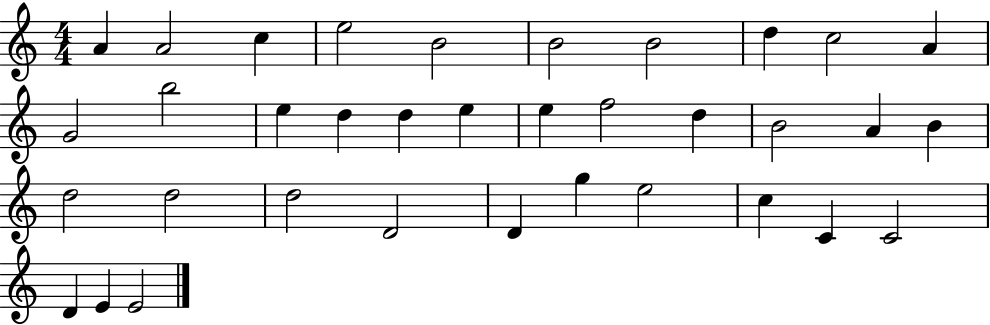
A4/q A4/h C5/q E5/h B4/h B4/h B4/h D5/q C5/h A4/q G4/h B5/h E5/q D5/q D5/q E5/q E5/q F5/h D5/q B4/h A4/q B4/q D5/h D5/h D5/h D4/h D4/q G5/q E5/h C5/q C4/q C4/h D4/q E4/q E4/h